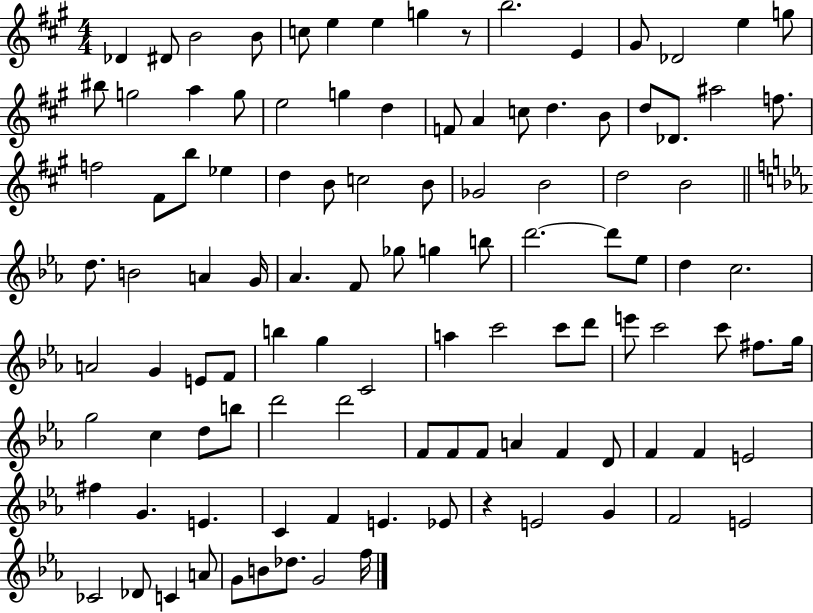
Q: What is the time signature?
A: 4/4